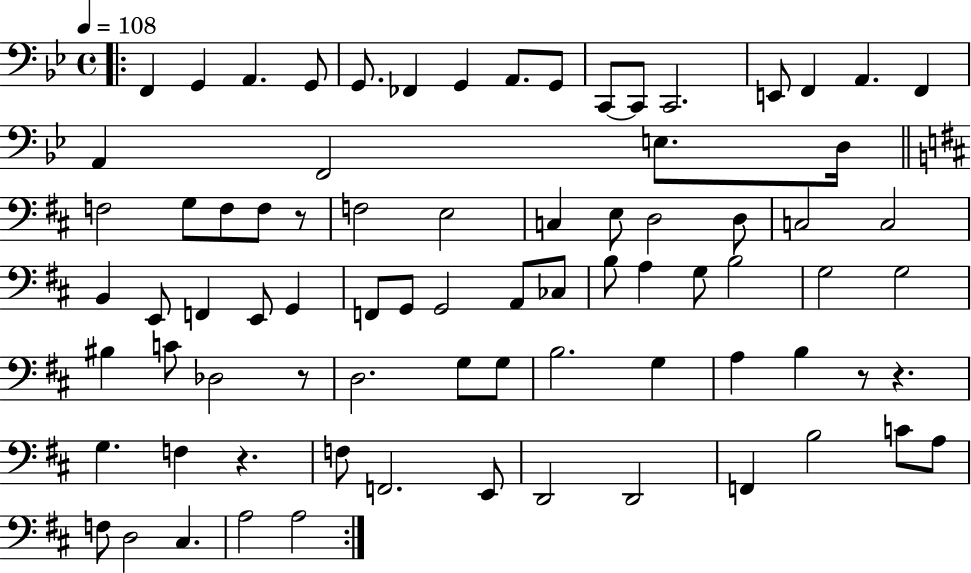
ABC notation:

X:1
T:
M:C
L:1/8
Q:1/4=108
K:Bb clef=bass
|: F,,2 G,,2 A,,3 G,, | G,,3/2 _F,,2 G,,2 A,,3/2 G,, | C,,- C,, C,,6 | =E,, F,,2 A,,3 F,,2 |
A,,2 F,,4 =E,3/2 D,/2 ||
K:Bm clef=bass
=F,4 G, =F, =F, z | =F,4 E,4 | =C,2 E, D,4 D, | =C,4 =C,4 |
B,,2 E,, =F,,2 E,, G,,2 | =F,, G,, G,,4 A,, _C, | B, A,2 G, B,4 | G,4 G,4 |
^B,2 =C _D,4 z | D,6 G, G, | B,6 G,2 | A,2 B,2 z z3 |
G,3 =F,2 z3 | =F, =F,,6 E,, | D,,4 D,,4 | =F,,2 B,4 =C A, |
=F, D,4 C,3 | A,4 A,4 :|